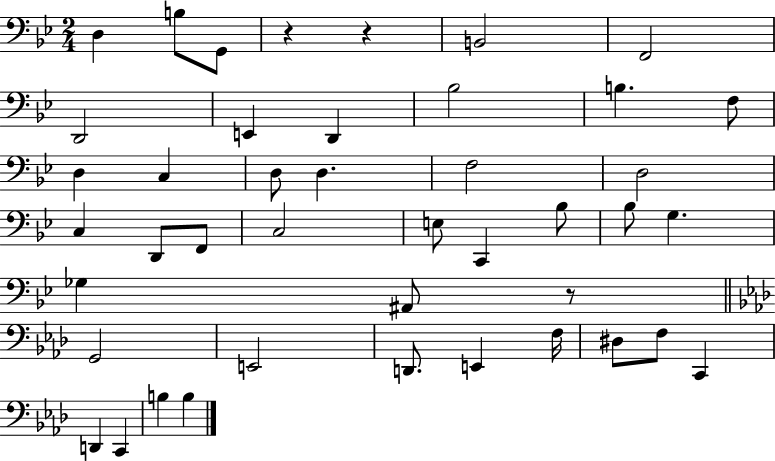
X:1
T:
M:2/4
L:1/8
K:Bb clef=bass
D,2 =B, G,, | z2 z2 | =B,,4 | F,,4 |
D,,4 | =E,,2 D,,2 | B,4 | =B,3 F, |
D,2 C,2 | D, D,3 | F,4 | D,4 |
C,2 D,, F,, | C,4 | =E, C,,2 B, | B, G,3 |
_G,2 ^A,, z ||
K:Fm clef=bass
G,,4 | =E,,4 | =D,,3/2 =E,,2 F,/2 | ^D, F, C,,2 |
=D,,2 C,,2 | =B,2 =B,2 |]